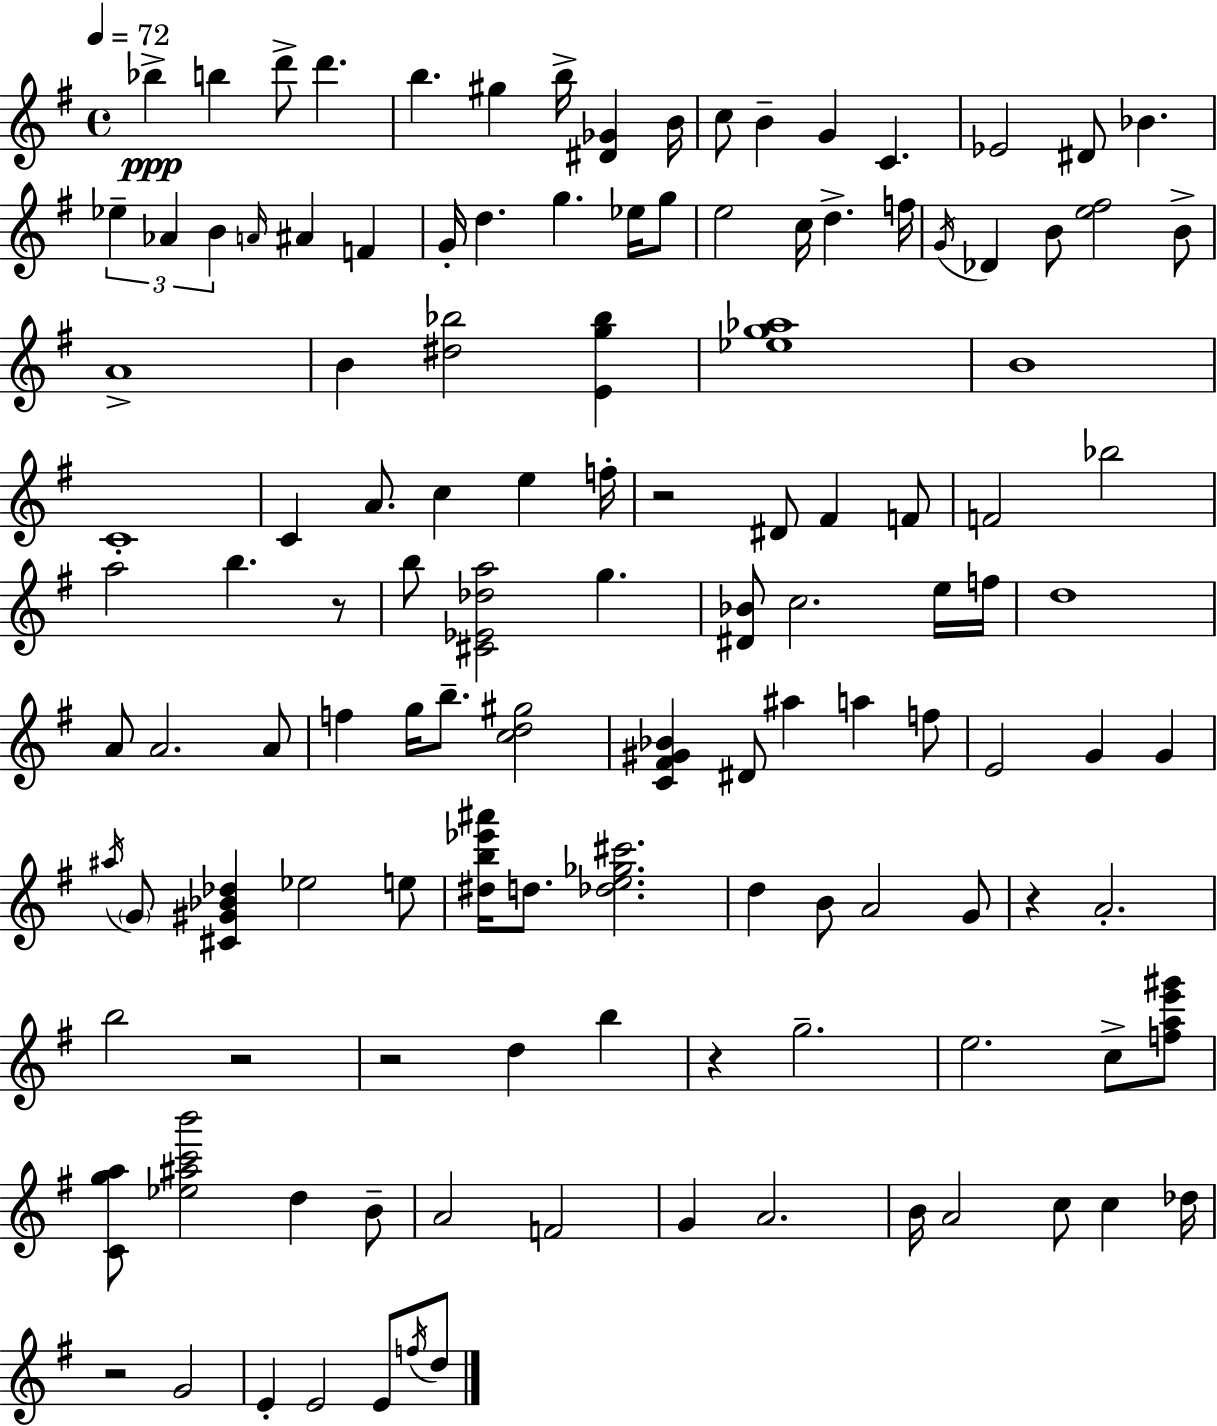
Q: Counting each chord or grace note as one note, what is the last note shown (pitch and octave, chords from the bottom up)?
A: D5